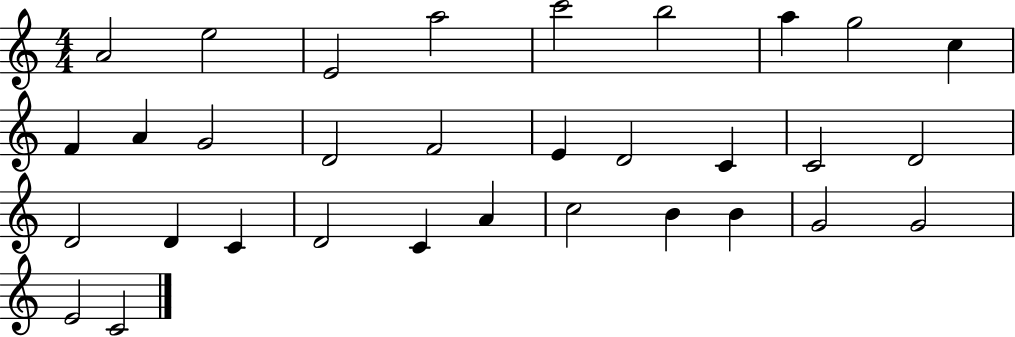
X:1
T:
M:4/4
L:1/8
K:C
A4 e4 | E4 a4 | c'4 b4 | a2 g4 c2 |
F2 A2 G4 | D4 F4 | E2 D4 C2 | C4 D4 |
D4 D2 C2 | D4 C2 A2 | c4 B2 B2 | G4 G4 |
E4 C4 |]